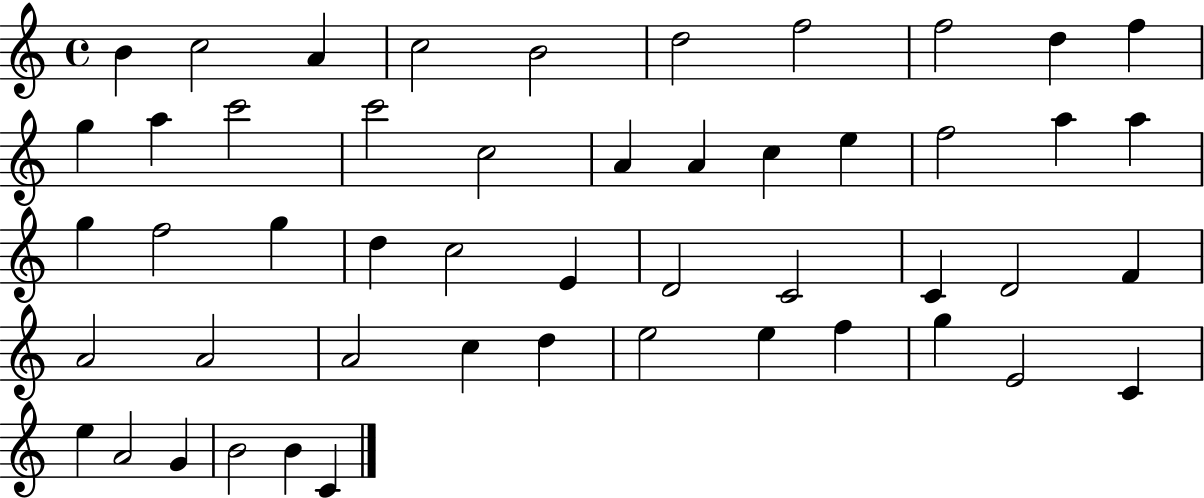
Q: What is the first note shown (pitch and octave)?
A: B4